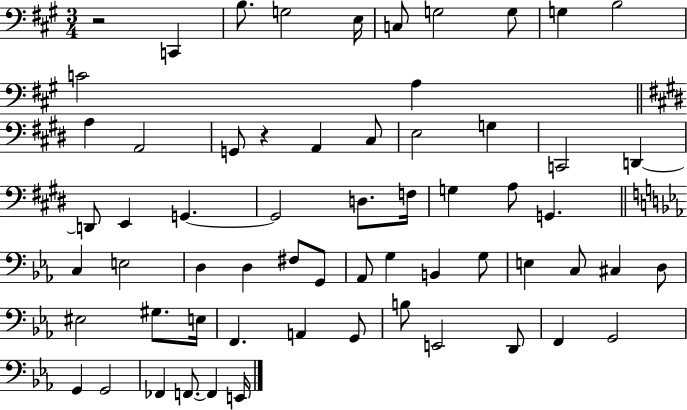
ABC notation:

X:1
T:
M:3/4
L:1/8
K:A clef=bass
z4 =C,,2 | B,3/2 =G,4 E,/2 | =C, =G,4 =G, | =G,2 B,4 |
=C4 A,2 ||
K:E clef=bass
A,2 A,,4 | =G,, z2 A,,2 C, | E,4 =G,2 | =C,,4 =D,,2- |
=D,, E,,2 =G,,3- | =G,,4 =D,3/2 =F,/2 | =G,2 A, =G,,3 ||
K:Eb clef=bass
C,2 =E,4 | D,2 D,2 ^F, G,, | A,, G,2 =B,,2 G, | =E,2 C, ^C,2 D, |
^E,4 ^G,3/2 =E,/2 | F,,3 =A,,2 G,, | =B, =E,,4 D,, | F,,2 G,,4 |
G,,2 G,,4 | _F,,2 =F,,3/2- =F,,2 =E,,/2 |]